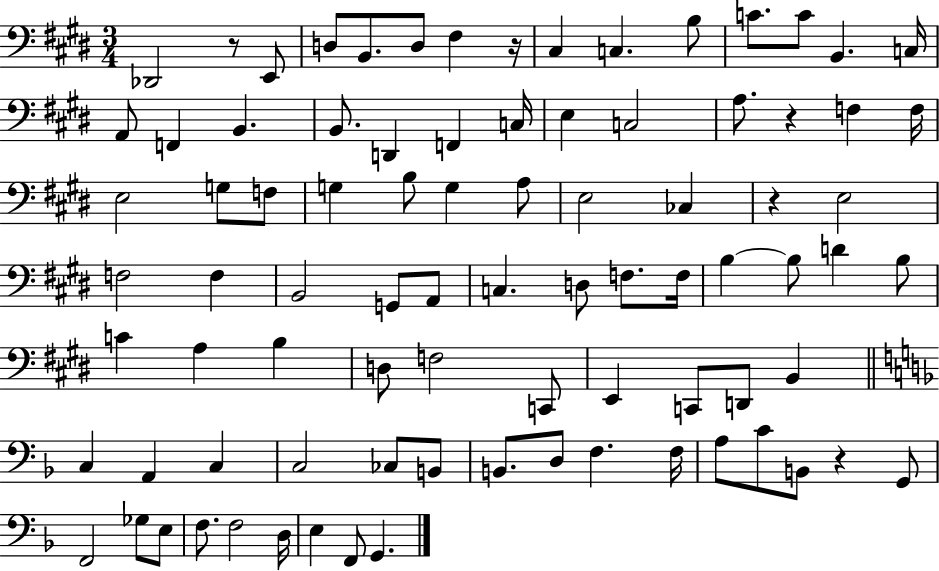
Db2/h R/e E2/e D3/e B2/e. D3/e F#3/q R/s C#3/q C3/q. B3/e C4/e. C4/e B2/q. C3/s A2/e F2/q B2/q. B2/e. D2/q F2/q C3/s E3/q C3/h A3/e. R/q F3/q F3/s E3/h G3/e F3/e G3/q B3/e G3/q A3/e E3/h Cb3/q R/q E3/h F3/h F3/q B2/h G2/e A2/e C3/q. D3/e F3/e. F3/s B3/q B3/e D4/q B3/e C4/q A3/q B3/q D3/e F3/h C2/e E2/q C2/e D2/e B2/q C3/q A2/q C3/q C3/h Cb3/e B2/e B2/e. D3/e F3/q. F3/s A3/e C4/e B2/e R/q G2/e F2/h Gb3/e E3/e F3/e. F3/h D3/s E3/q F2/e G2/q.